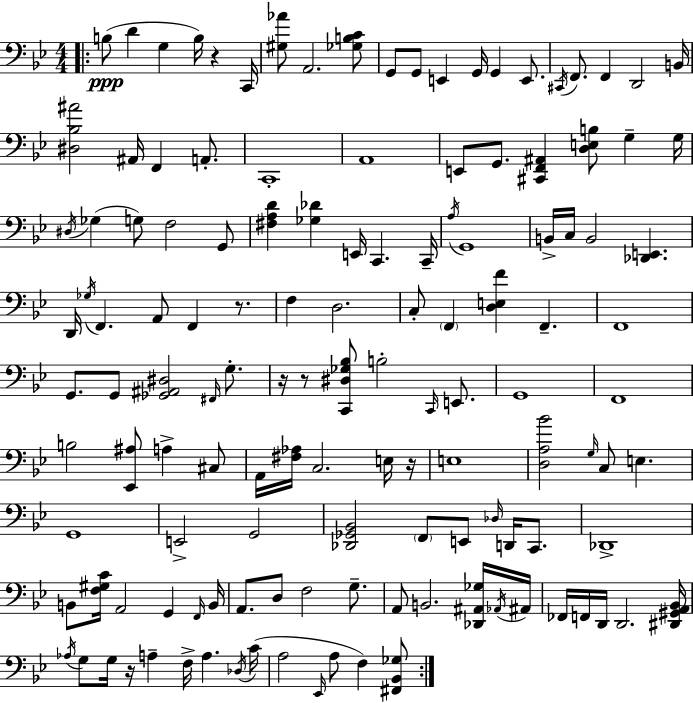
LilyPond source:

{
  \clef bass
  \numericTimeSignature
  \time 4/4
  \key g \minor
  \repeat volta 2 { \bar ".|:" b8(\ppp d'4 g4 b16) r4 c,16 | <gis aes'>8 a,2. <ges b c'>8 | g,8 g,8 e,4 g,16 g,4 e,8. | \acciaccatura { cis,16 } f,8. f,4 d,2 b,16 | \break <dis bes ais'>2 ais,16 f,4 a,8.-. | c,1-. | a,1 | e,8 g,8. <cis, f, ais,>4 <d e b>8 g4-- g16 | \break \acciaccatura { dis16 }( ges4 g8) f2 g,8 | <fis a d'>4 <ges des'>4 e,16 c,4. c,16-- | \acciaccatura { a16 } g,1 | b,16-> c16 b,2 <des, e,>4. | \break d,16 \acciaccatura { ges16 } f,4. a,8 f,4 r8. | f4 d2. | c8-. \parenthesize f,4 <d e f'>4 f,4.-- | f,1 | \break g,8. g,8 <ges, ais, dis>2 \grace { fis,16 } g8.-. | r16 r8 <c, dis ges bes>8 b2-. \grace { c,16 } e,8. | g,1 | f,1 | \break b2 <ees, ais>8 a4-> cis8 | a,16 <fis aes>16 c2. e16 r16 | e1 | <d a bes'>2 \grace { g16 } c8 e4. | \break g,1 | e,2-> g,2 | <des, ges, bes,>2 \parenthesize f,8 e,8 \grace { des16 } d,16 c,8. | des,1-> | \break b,8 <f gis c'>16 a,2 g,4 \grace { f,16 } b,16 | a,8. d8 f2 g8.-- | a,8 b,2. <des, ais, ges>16 \acciaccatura { aes,16 } ais,16 | fes,16 f,16 d,16 d,2. <dis, gis, a, bes,>16 | \break \acciaccatura { aes16 } g8 g16 r16 a4-- f16-> a4. \acciaccatura { des16 }( c'16 | a2 \grace { ees,16 } a8 f4) <fis, bes, ges>8 | }
}